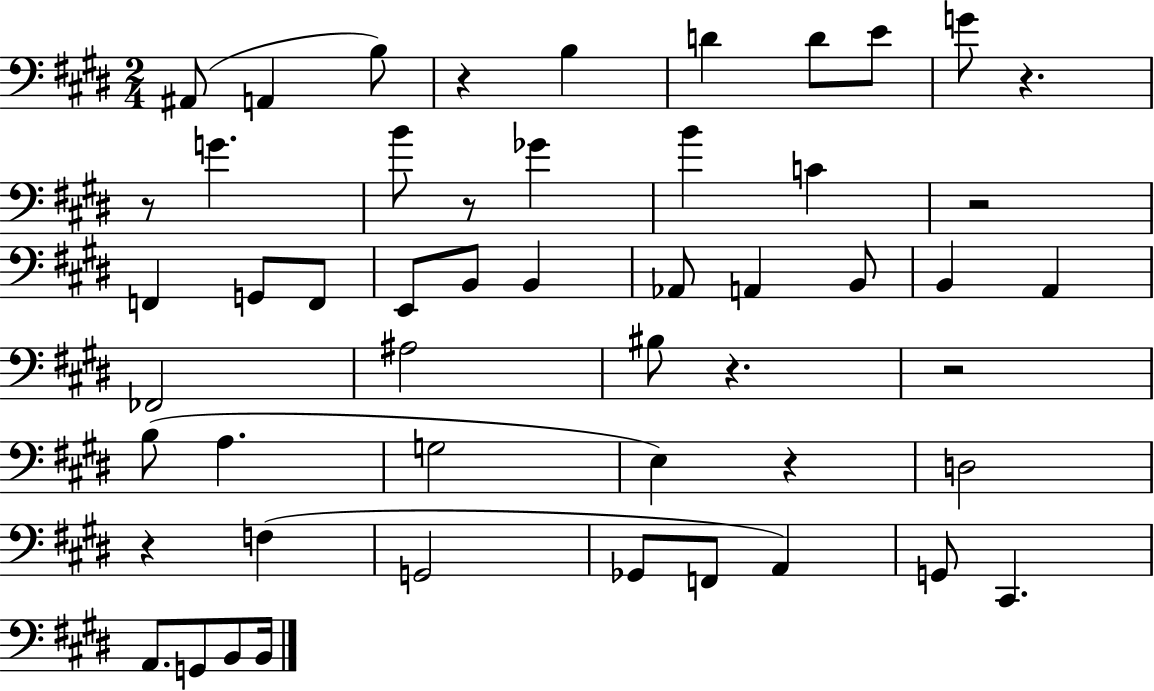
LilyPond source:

{
  \clef bass
  \numericTimeSignature
  \time 2/4
  \key e \major
  ais,8( a,4 b8) | r4 b4 | d'4 d'8 e'8 | g'8 r4. | \break r8 g'4. | b'8 r8 ges'4 | b'4 c'4 | r2 | \break f,4 g,8 f,8 | e,8 b,8 b,4 | aes,8 a,4 b,8 | b,4 a,4 | \break fes,2 | ais2 | bis8 r4. | r2 | \break b8( a4. | g2 | e4) r4 | d2 | \break r4 f4( | g,2 | ges,8 f,8 a,4) | g,8 cis,4. | \break a,8. g,8 b,8 b,16 | \bar "|."
}